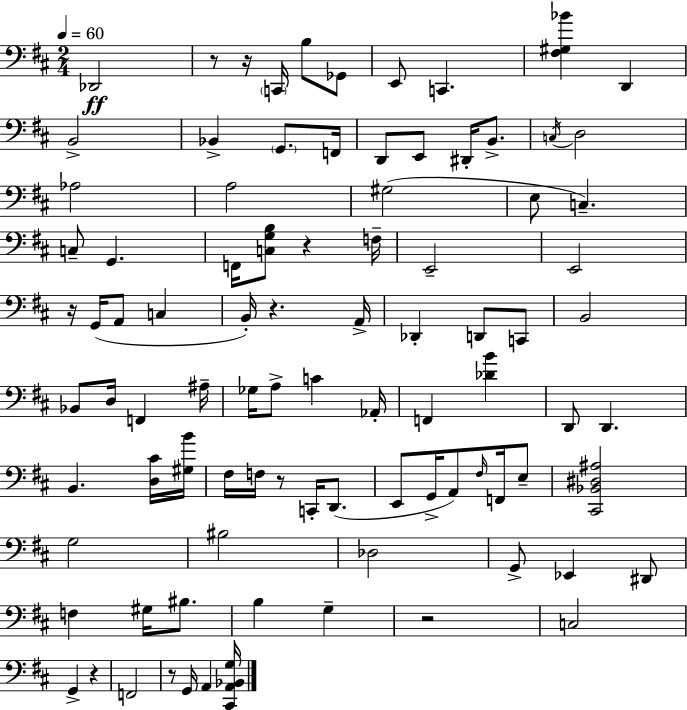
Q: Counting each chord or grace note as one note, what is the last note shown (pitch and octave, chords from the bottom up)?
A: [C#2,A2,Bb2,G3]